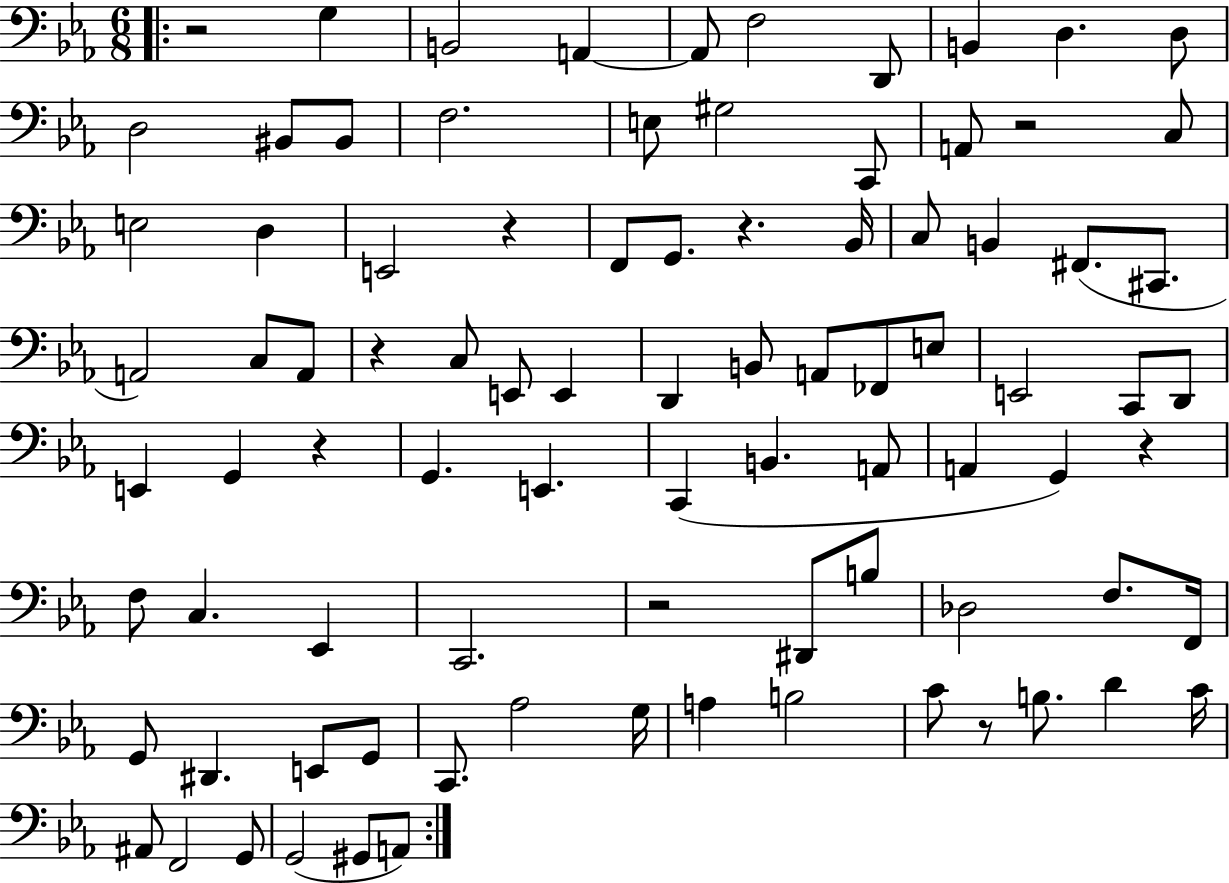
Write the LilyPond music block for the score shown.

{
  \clef bass
  \numericTimeSignature
  \time 6/8
  \key ees \major
  \repeat volta 2 { \bar ".|:" r2 g4 | b,2 a,4~ | a,8 f2 d,8 | b,4 d4. d8 | \break d2 bis,8 bis,8 | f2. | e8 gis2 c,8 | a,8 r2 c8 | \break e2 d4 | e,2 r4 | f,8 g,8. r4. bes,16 | c8 b,4 fis,8.( cis,8. | \break a,2) c8 a,8 | r4 c8 e,8 e,4 | d,4 b,8 a,8 fes,8 e8 | e,2 c,8 d,8 | \break e,4 g,4 r4 | g,4. e,4. | c,4( b,4. a,8 | a,4 g,4) r4 | \break f8 c4. ees,4 | c,2. | r2 dis,8 b8 | des2 f8. f,16 | \break g,8 dis,4. e,8 g,8 | c,8. aes2 g16 | a4 b2 | c'8 r8 b8. d'4 c'16 | \break ais,8 f,2 g,8 | g,2( gis,8 a,8) | }
}